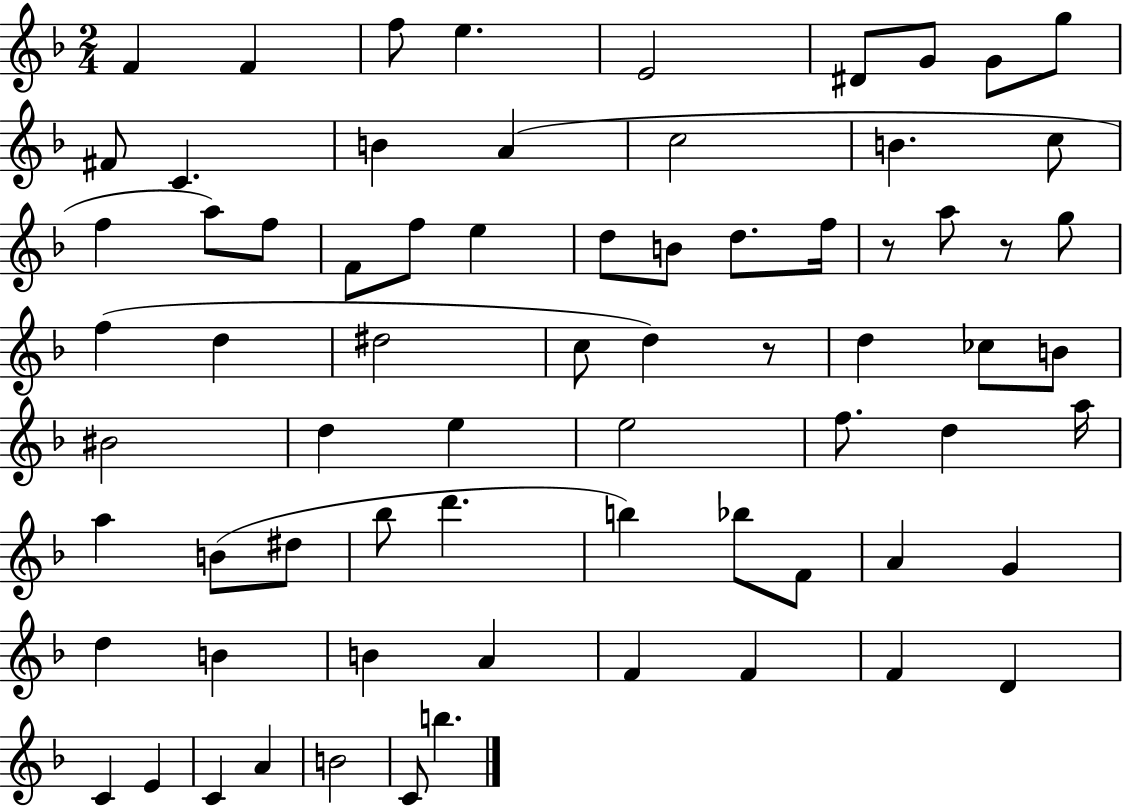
X:1
T:
M:2/4
L:1/8
K:F
F2 F2 | f e3 | E4 | ^D G G g |
^F C3 | =B2 (A2 | c4 | =B3 c |
f2 a) f | F f e2 | d =B d3/2 f/2 | z a z g |
(f2 d2 | ^d4 | c d2) z | d2 _c =B |
^B4 | d2 e2 | e4 | f3/2 d2 a/2 |
a2 (=B ^d | b d'3 | =b2) _b F | A2 G2 |
d2 =B2 | =B2 A2 | F2 F2 | F2 D2 |
C2 E2 | C2 A2 | =B4 | C =b3 |]